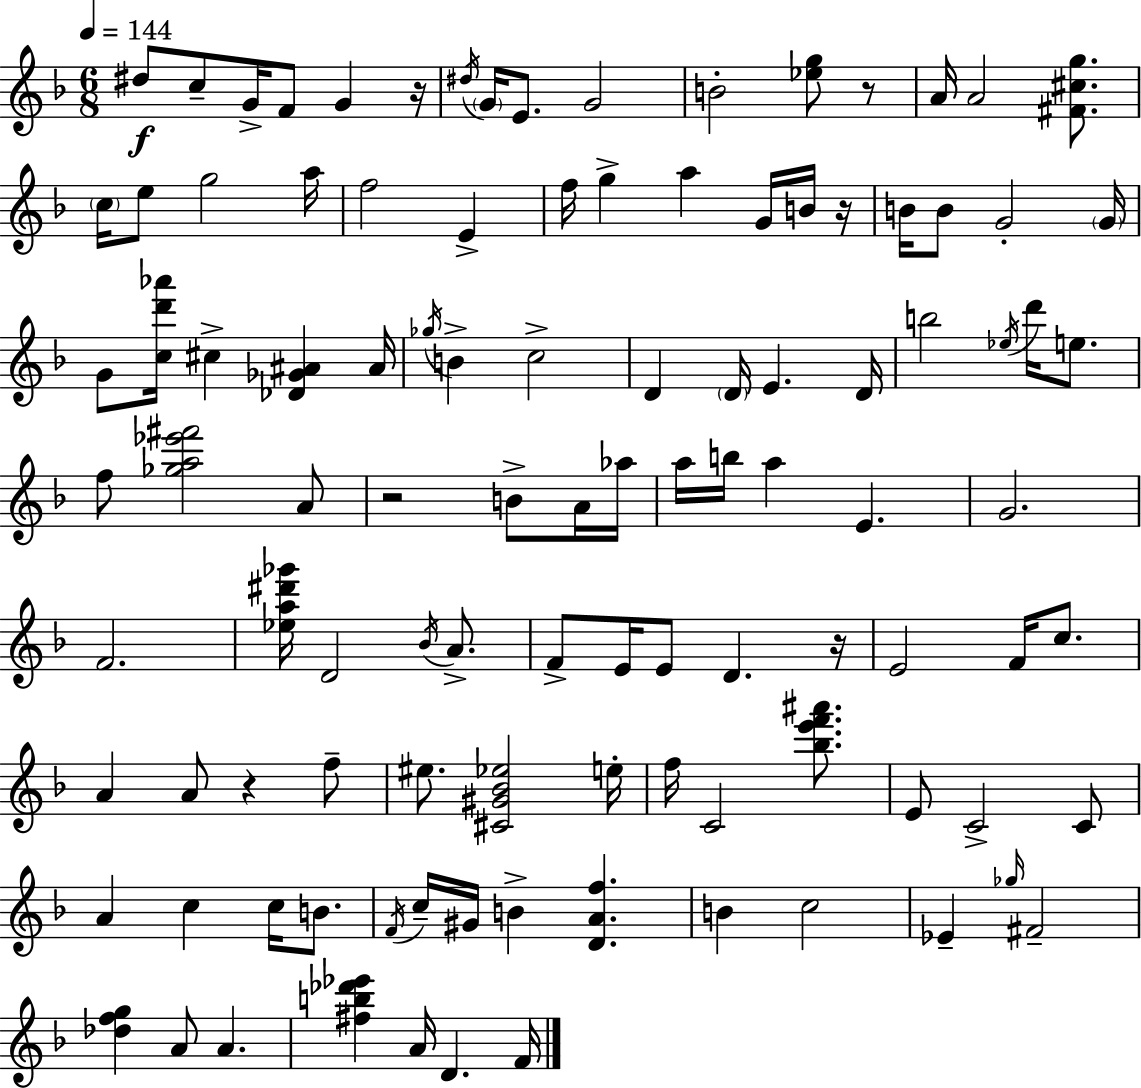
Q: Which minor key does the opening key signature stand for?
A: D minor